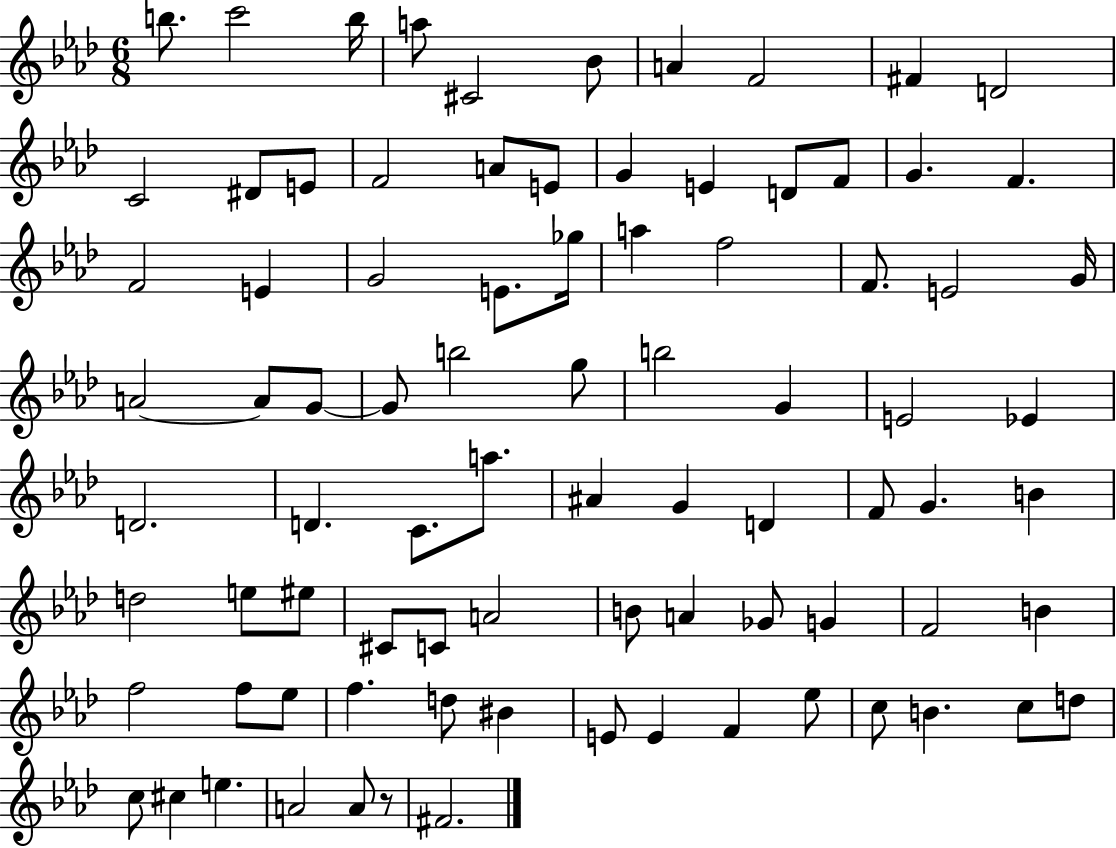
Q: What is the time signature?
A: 6/8